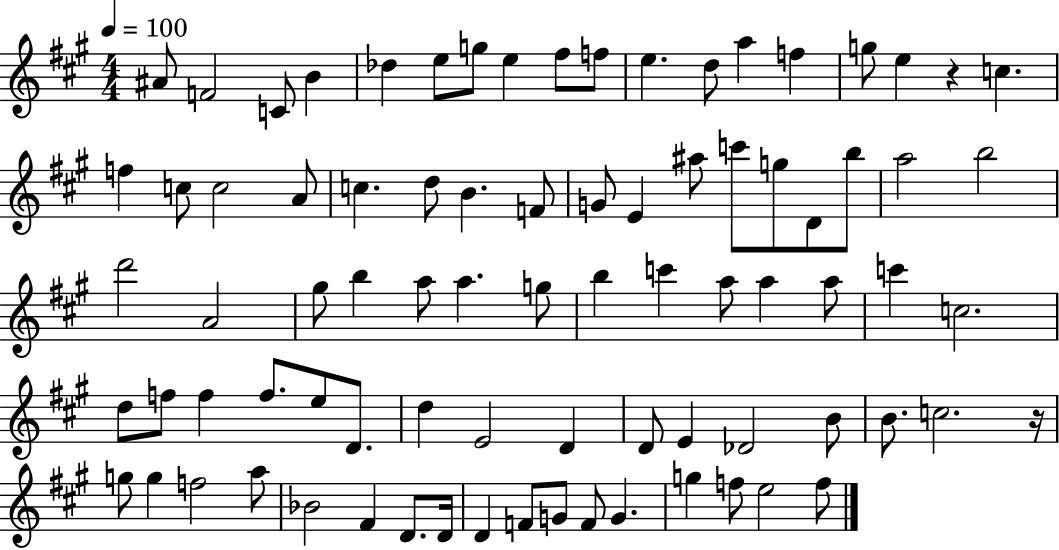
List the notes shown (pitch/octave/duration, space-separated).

A#4/e F4/h C4/e B4/q Db5/q E5/e G5/e E5/q F#5/e F5/e E5/q. D5/e A5/q F5/q G5/e E5/q R/q C5/q. F5/q C5/e C5/h A4/e C5/q. D5/e B4/q. F4/e G4/e E4/q A#5/e C6/e G5/e D4/e B5/e A5/h B5/h D6/h A4/h G#5/e B5/q A5/e A5/q. G5/e B5/q C6/q A5/e A5/q A5/e C6/q C5/h. D5/e F5/e F5/q F5/e. E5/e D4/e. D5/q E4/h D4/q D4/e E4/q Db4/h B4/e B4/e. C5/h. R/s G5/e G5/q F5/h A5/e Bb4/h F#4/q D4/e. D4/s D4/q F4/e G4/e F4/e G4/q. G5/q F5/e E5/h F5/e